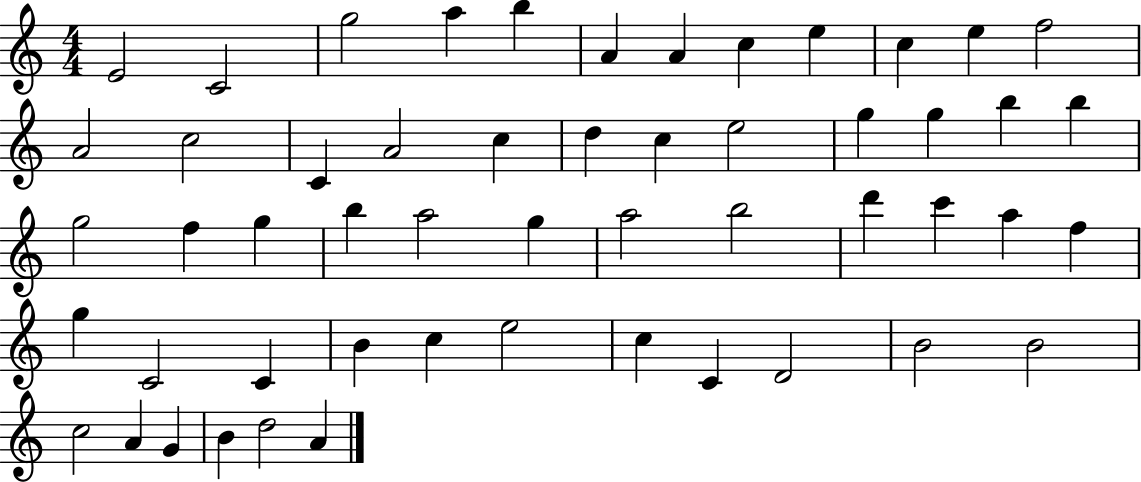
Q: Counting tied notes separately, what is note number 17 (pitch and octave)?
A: C5